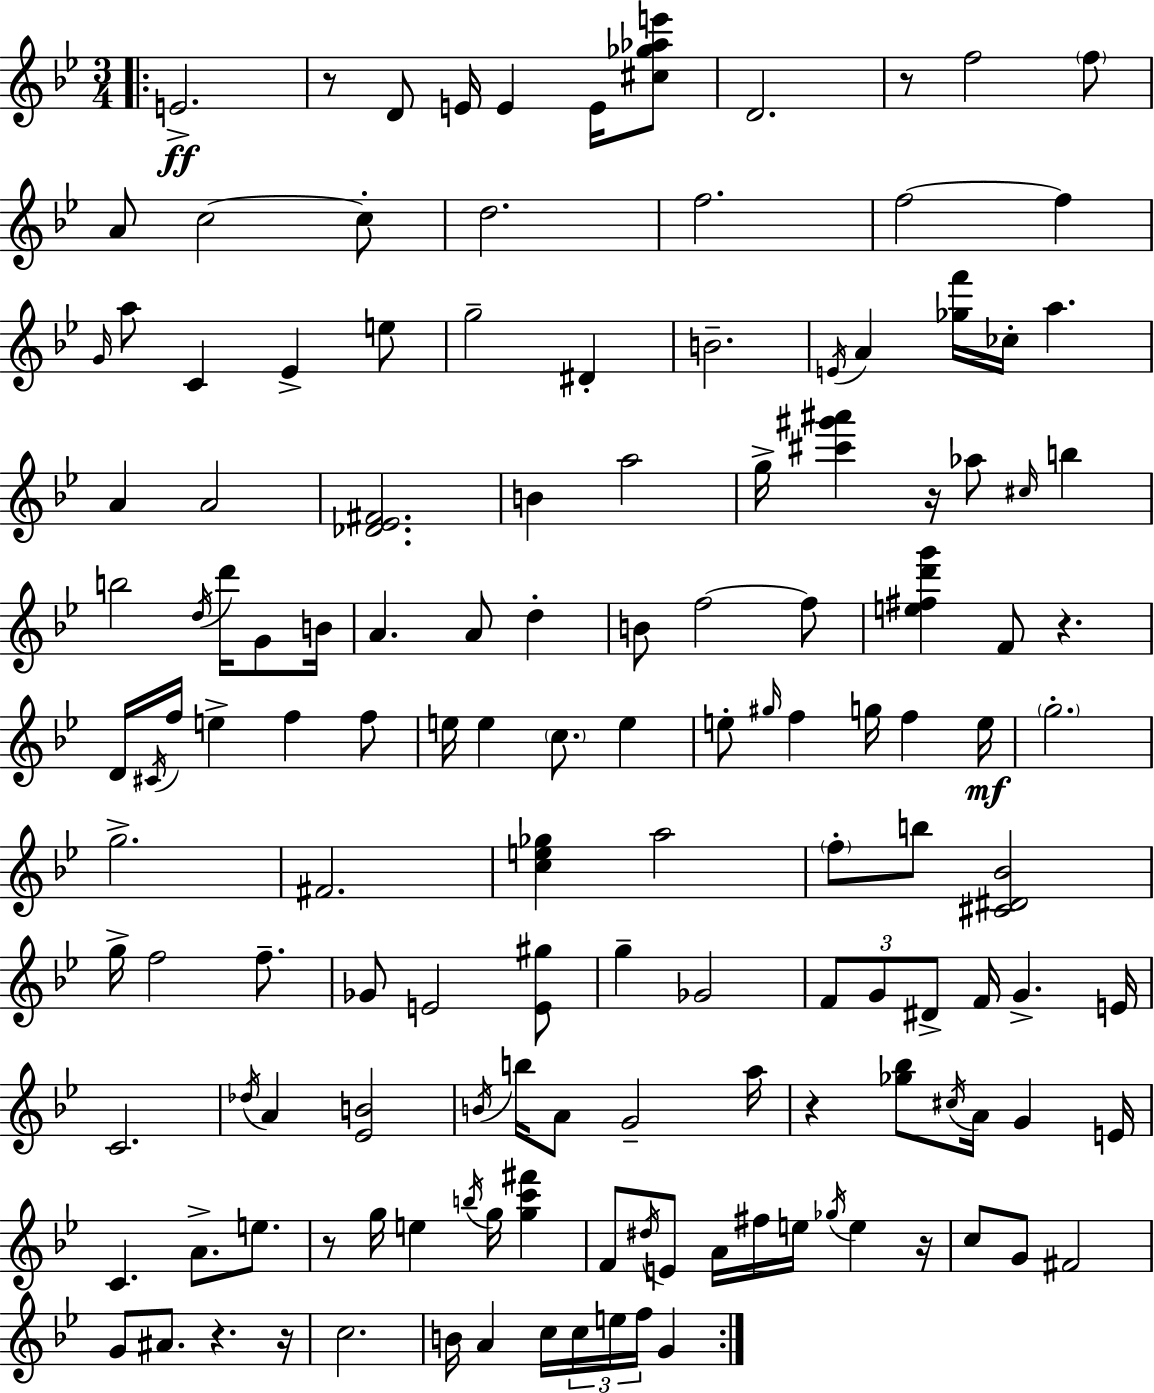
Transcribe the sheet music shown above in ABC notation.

X:1
T:
M:3/4
L:1/8
K:Bb
|: !ff!!accent!=E6 | z D =E/2 =E2 =E/2 [^c_g_a=e'] | D6 | z f4 f |
A c4- .c | d6 | f6 | f4- f2 |
{G/2} a C2 !accent!E2 =e | !tenuto!g4 .^D2 | !tenuto!=B6 | {/=E/2} A2 [_gf']/2 ._c/2 a3 |
A2 A4 | [_DE^F]6 | =B2 a4 | !accent!g/2 [^c'^g'^a']2 z/2 _a {^c/2} =b2 |
=b4 {/d/2} d'/2 G =B/2 | A3 A .d2 | =B f4- f | [=e^fd'g']2 =F z3 |
D/2 {/^C/2} f/2 !accent!=e2 f2 f | =e/2 =e2 c3/2 =e2 | .=e {^g/2} f2 =g/2 f2 !mf!=e/2 | .g6 |
!accent!g6 | ^F6 | [c=e_g]2 a4 | .f =b [^C^D_B]4 |
!accent!g/2 f4 !tenuto!f3/2 | _G =E4 [=E^g] | !tenuto!g2 _G4 | (3F G !accent!^D F/2 !accent!G3 =E/2 |
C6 | {/_d/2} A2 [E=B]4 | {/=B/2} =b/2 A !tenuto!G4 a/2 | z2 [_gb] {/^c/2} A/2 =G2 =E/2 |
C3 !accent!A3/2 =e3/2 | z g/2 =e2 {/=b/2} g/2 [gc'^f']2 | F {/^d/2} =E A/2 ^f/2 =e/2 {/_g/2} =e2 z/2 | c G ^F4 |
G ^A3/2 z3 z/2 | c6 | =B/2 A2 c/2 (3c/2 =e/2 f/2 G2 :|